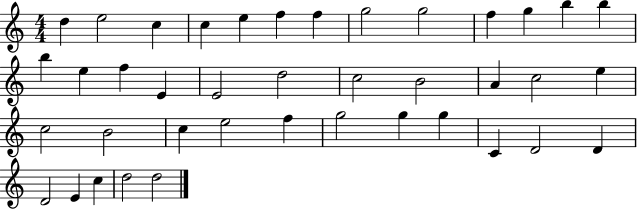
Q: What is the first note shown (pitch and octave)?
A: D5